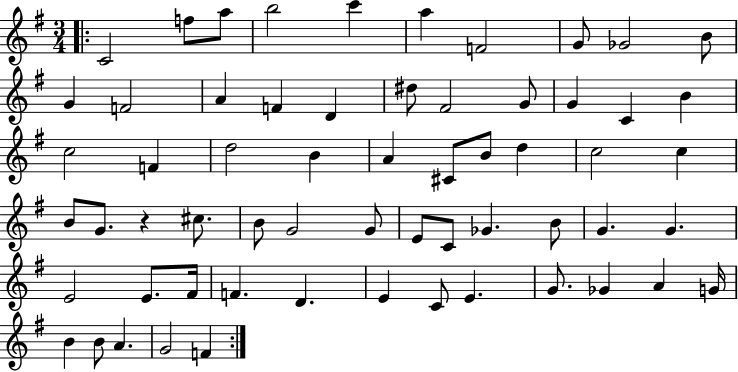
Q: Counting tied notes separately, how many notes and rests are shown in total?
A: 61